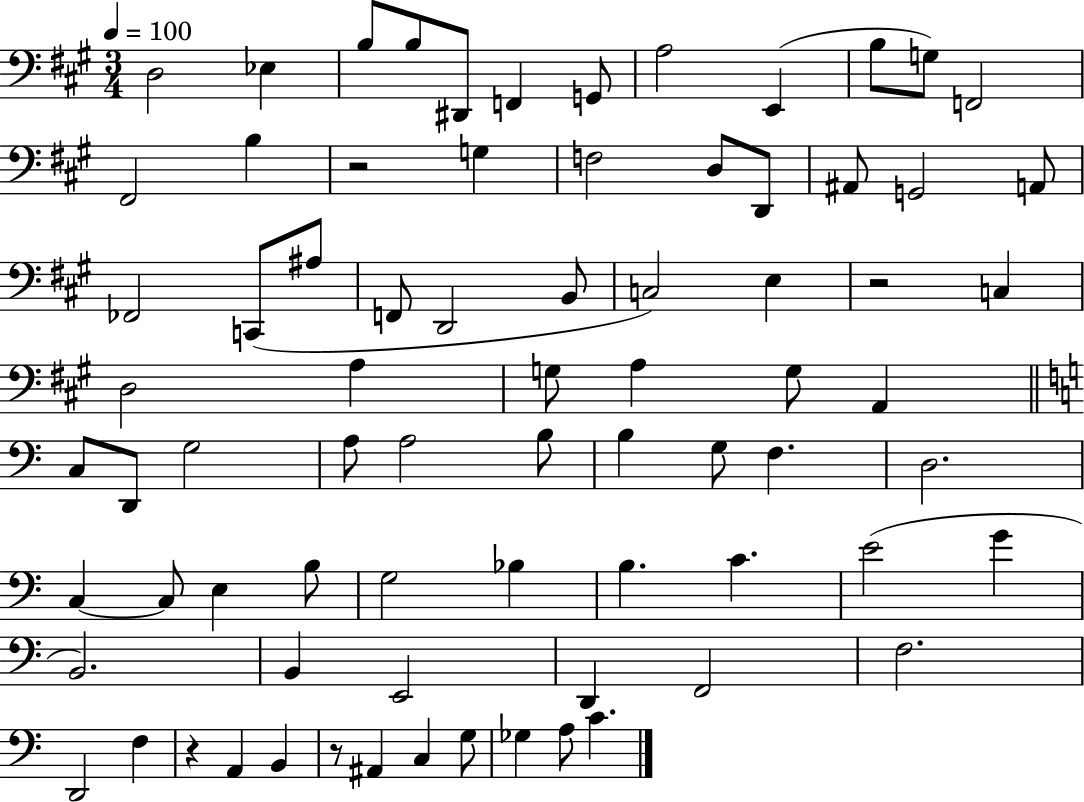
D3/h Eb3/q B3/e B3/e D#2/e F2/q G2/e A3/h E2/q B3/e G3/e F2/h F#2/h B3/q R/h G3/q F3/h D3/e D2/e A#2/e G2/h A2/e Fb2/h C2/e A#3/e F2/e D2/h B2/e C3/h E3/q R/h C3/q D3/h A3/q G3/e A3/q G3/e A2/q C3/e D2/e G3/h A3/e A3/h B3/e B3/q G3/e F3/q. D3/h. C3/q C3/e E3/q B3/e G3/h Bb3/q B3/q. C4/q. E4/h G4/q B2/h. B2/q E2/h D2/q F2/h F3/h. D2/h F3/q R/q A2/q B2/q R/e A#2/q C3/q G3/e Gb3/q A3/e C4/q.